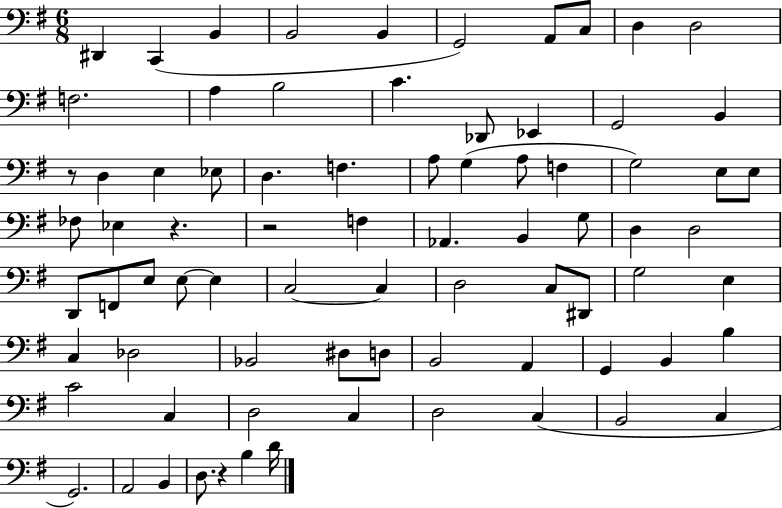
{
  \clef bass
  \numericTimeSignature
  \time 6/8
  \key g \major
  dis,4 c,4( b,4 | b,2 b,4 | g,2) a,8 c8 | d4 d2 | \break f2. | a4 b2 | c'4. des,8 ees,4 | g,2 b,4 | \break r8 d4 e4 ees8 | d4. f4. | a8 g4( a8 f4 | g2) e8 e8 | \break fes8 ees4 r4. | r2 f4 | aes,4. b,4 g8 | d4 d2 | \break d,8 f,8 e8 e8~ e4 | c2~ c4 | d2 c8 dis,8 | g2 e4 | \break c4 des2 | bes,2 dis8 d8 | b,2 a,4 | g,4 b,4 b4 | \break c'2 c4 | d2 c4 | d2 c4( | b,2 c4 | \break g,2.) | a,2 b,4 | d8. r4 b4 d'16 | \bar "|."
}